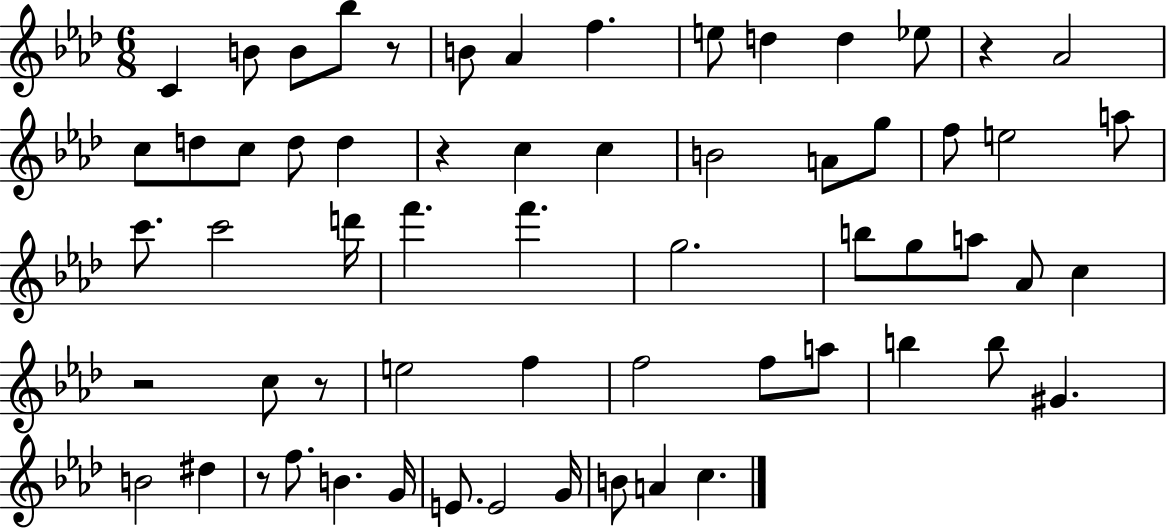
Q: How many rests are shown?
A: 6